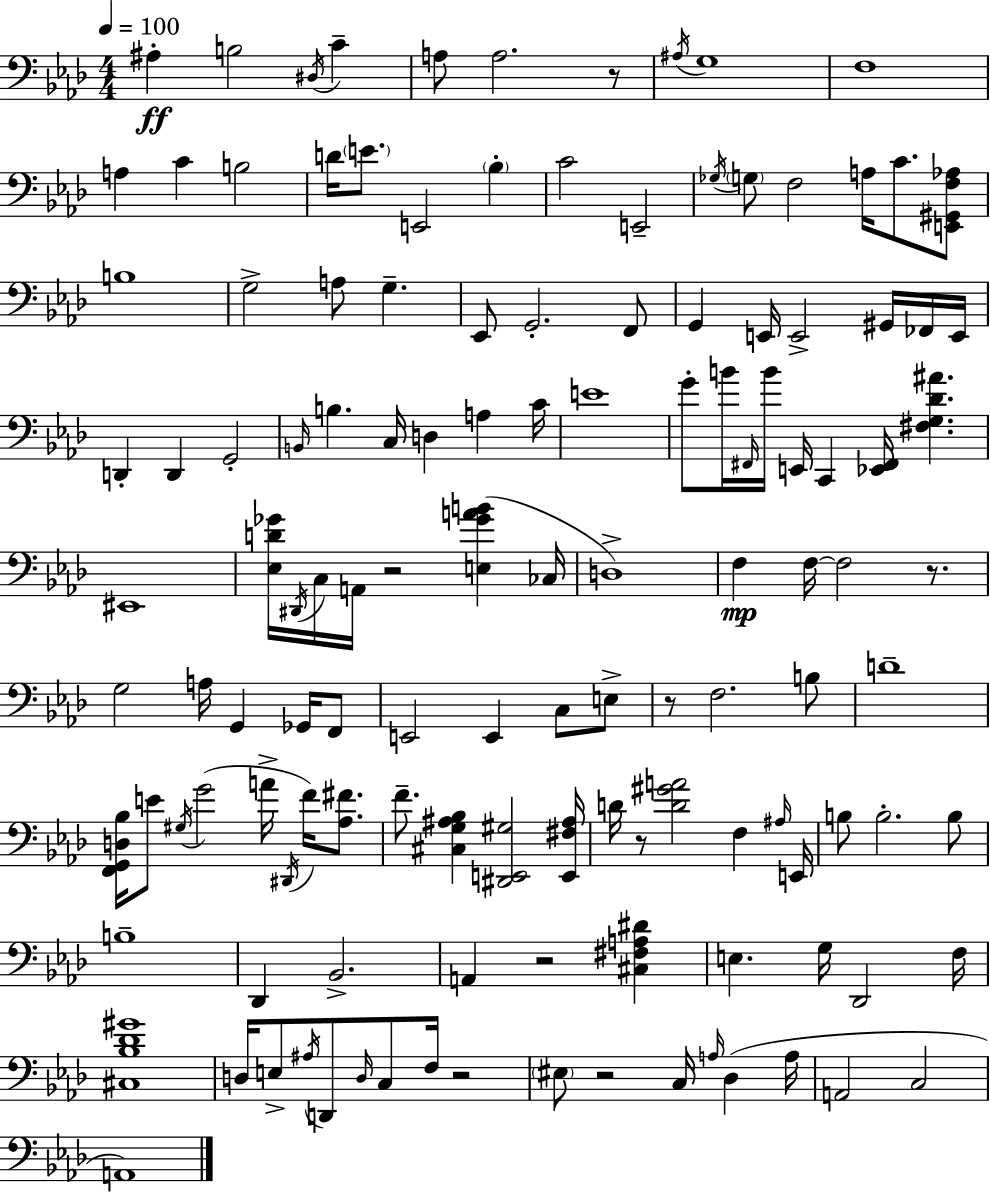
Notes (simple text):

A#3/q B3/h {D#3/s} C4/q A3/e A3/h. R/e {A#3/s} G3/w F3/w A3/q C4/q B3/h D4/s E4/e. E2/h Bb3/q C4/h E2/h {Gb3/s} G3/e F3/h A3/s C4/e. [E2,G#2,F3,Ab3]/e B3/w G3/h A3/e G3/q. Eb2/e G2/h. F2/e G2/q E2/s E2/h G#2/s Fb2/s E2/s D2/q D2/q G2/h {B2/s} B3/q. C3/s D3/q A3/q C4/s E4/w G4/e B4/s {F#2/s} B4/s E2/s C2/q [Eb2,F#2]/s [F#3,G3,Db4,A#4]/q. E#2/w [Eb3,D4,Gb4]/s {D#2/s} C3/s A2/s R/h [E3,Gb4,A4,B4]/q Cb3/s D3/w F3/q F3/s F3/h R/e. G3/h A3/s G2/q Gb2/s F2/e E2/h E2/q C3/e E3/e R/e F3/h. B3/e D4/w [F2,G2,D3,Bb3]/s E4/e {G#3/s} G4/h A4/s {D#2/s} F4/s [Ab3,F#4]/e. F4/e. [C#3,G3,A#3,Bb3]/q [D#2,E2,G#3]/h [E2,F#3,A#3]/s D4/s R/e [D4,G#4,A4]/h F3/q {A#3/s} E2/s B3/e B3/h. B3/e B3/w Db2/q Bb2/h. A2/q R/h [C#3,F#3,A3,D#4]/q E3/q. G3/s Db2/h F3/s [C#3,Bb3,Db4,G#4]/w D3/s E3/e {A#3/s} D2/e {D3/s} C3/e F3/s R/h E#3/e R/h C3/s {A3/s} Db3/q A3/s A2/h C3/h A2/w